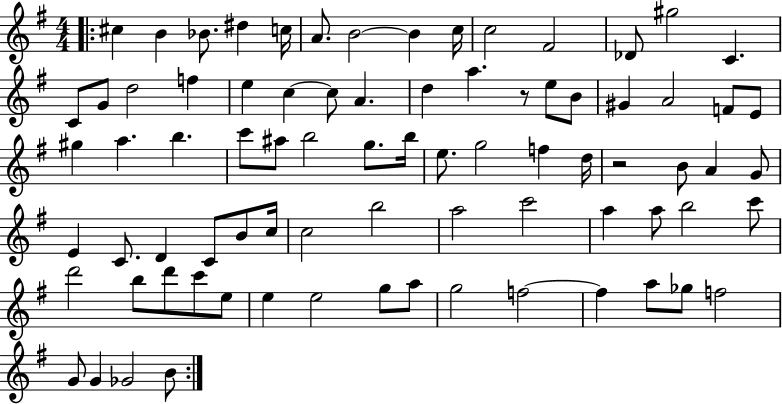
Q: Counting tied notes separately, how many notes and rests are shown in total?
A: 80